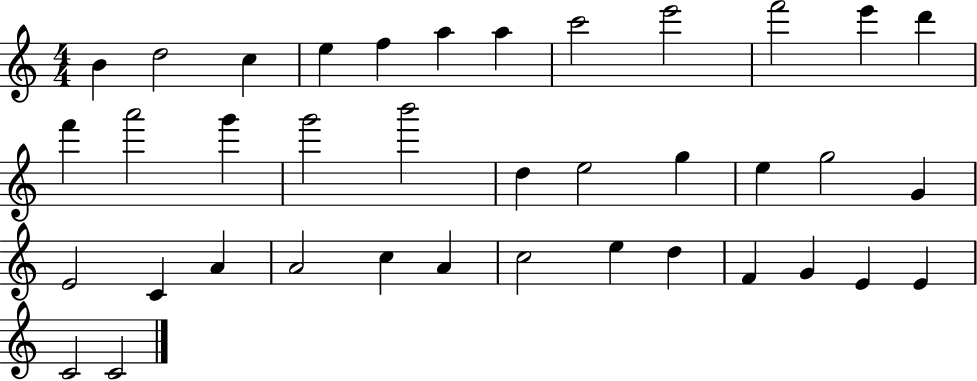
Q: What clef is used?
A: treble